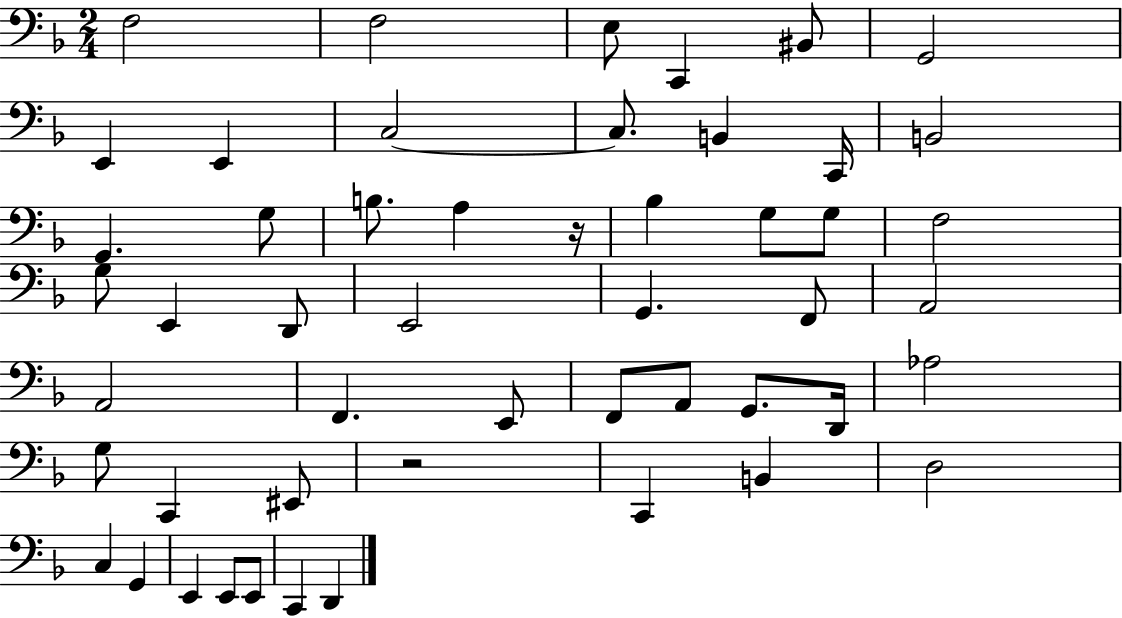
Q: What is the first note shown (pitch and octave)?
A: F3